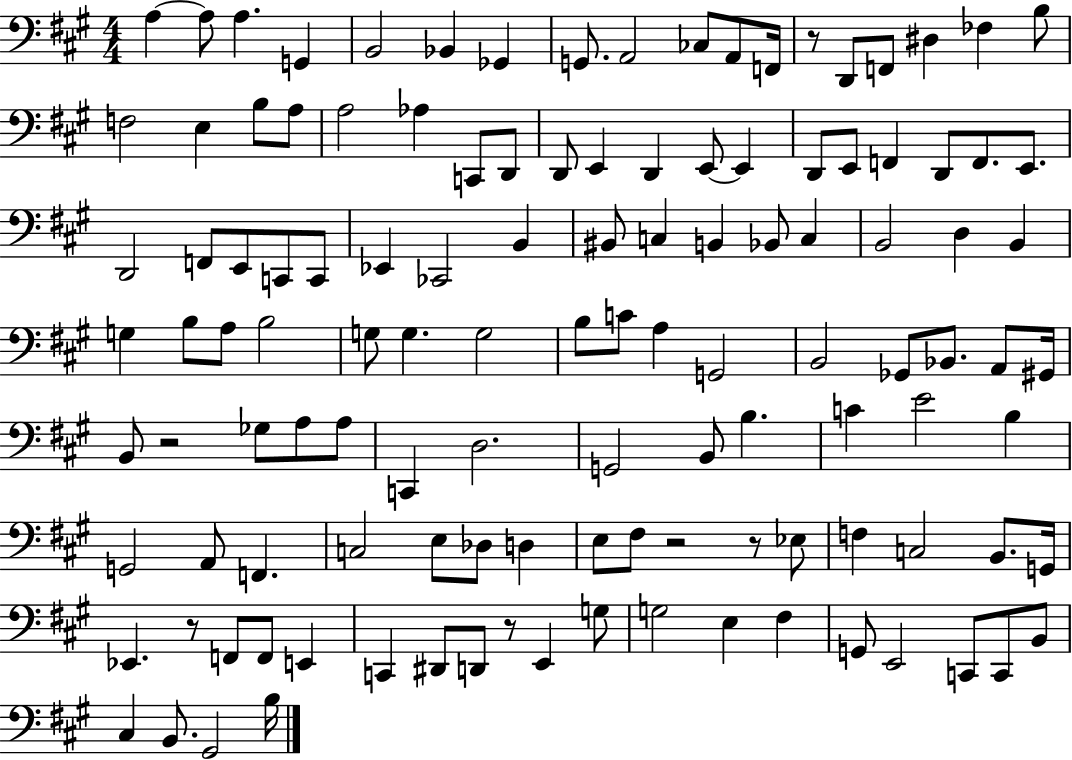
X:1
T:
M:4/4
L:1/8
K:A clef=bass
A,2- A, A,3 =G,,2 | B,,4 _B,,2 _G,,2 | =G,,3/2 A,,4 _C, A,, =F,,/2 | z D,, =F,, ^D,2 _F,2 B, |
=F,4 E,2 B, A, | A,4 _A,2 =C,, D,, | D,, E,,2 D,,2 E,,- E,,2 | D,, E,, =F,,2 D,, =F,,3/2 E,,3/2 |
D,,4 =F,, E,, =C,, =C,, | _E,,2 _C,,4 B,,2 | ^B,, =C,2 =B,,2 _B,, =C,2 | B,,4 D,2 B,,2 |
=G,2 B, A, B,4 | =G, =G,3 =G,4 | B, =C A,2 =G,,4 | B,,4 _G,, _B,,3/2 A,, ^G,,/2 |
B,, z4 _G, A, A, | =C,,2 D,6 | =G,,4 B,, B,3 | =C2 E4 B,2 |
=G,,4 A,, =F,,3 | =C,4 E, _D, =D,2 | E, F, z4 z _E, | =F,2 =C,4 B,,3/2 =G,,/2 |
_E,,3 z =F,, =F,, =E,,2 | =C,,2 ^D,, =D,, z E,,2 =G, | =G,4 E,2 F,2 | =G,, E,,4 =C,, =C,, B,, |
C,2 B,,3/2 G,,4 B,/2 |]